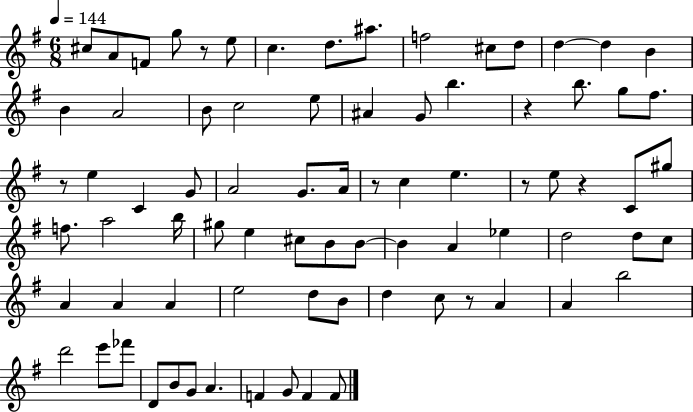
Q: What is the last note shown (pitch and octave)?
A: F4